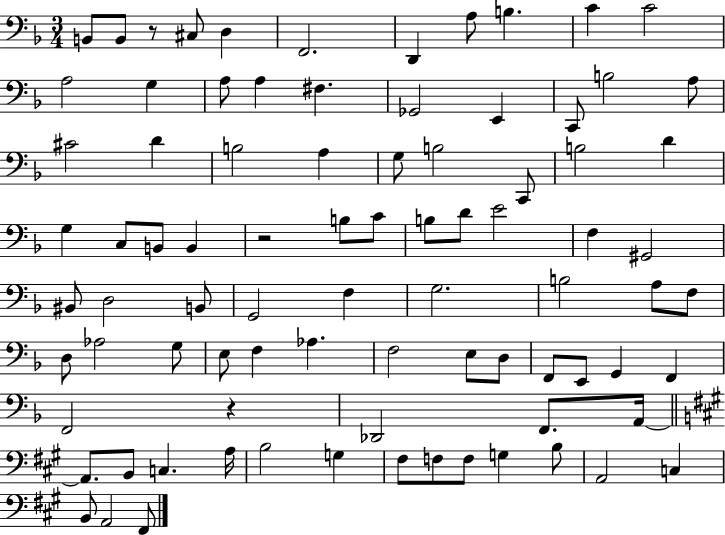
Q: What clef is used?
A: bass